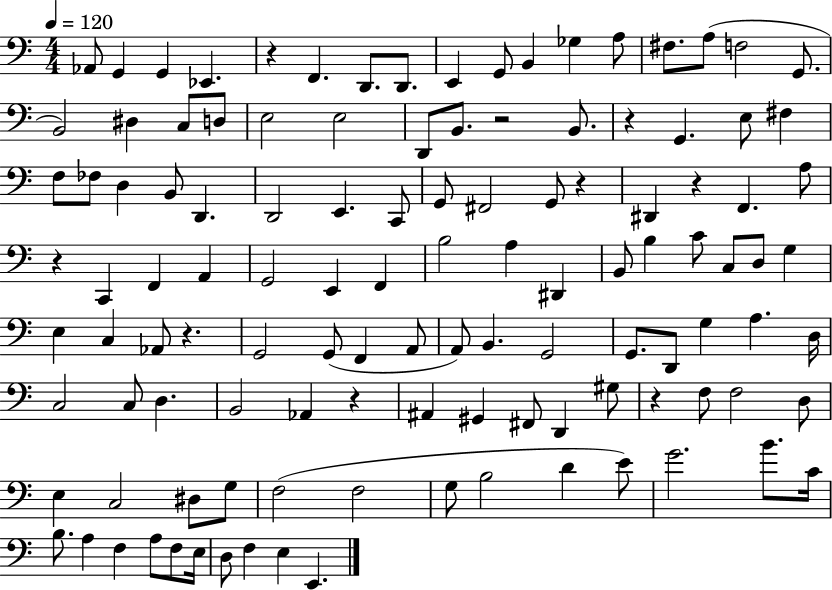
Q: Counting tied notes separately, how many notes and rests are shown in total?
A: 117